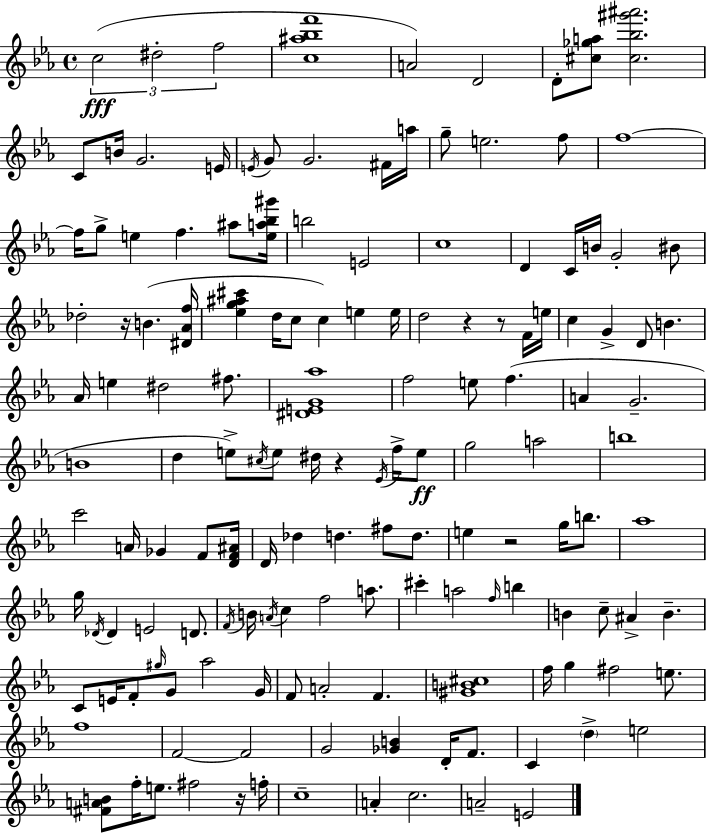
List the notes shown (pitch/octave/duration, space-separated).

3(C5/h D#5/h F5/h) [C5,A#5,Bb5,F6]/w A4/h D4/h D4/e [C#5,Gb5,A5]/e [C#5,Bb5,G#6,A#6]/h. C4/e B4/s G4/h. E4/s {E4/s} G4/e G4/h. F#4/s A5/s G5/e E5/h. F5/e F5/w F5/s G5/e E5/q F5/q. A#5/e [E5,A5,Bb5,G#6]/s B5/h E4/h C5/w D4/q C4/s B4/s G4/h B#4/e Db5/h R/s B4/q. [D#4,Ab4,F5]/s [Eb5,G5,A#5,C#6]/q D5/s C5/e C5/q E5/q E5/s D5/h R/q R/e F4/s E5/s C5/q G4/q D4/e B4/q. Ab4/s E5/q D#5/h F#5/e. [D#4,E4,G4,Ab5]/w F5/h E5/e F5/q. A4/q G4/h. B4/w D5/q E5/e {C#5/s} E5/e D#5/s R/q {Eb4/s} F5/s E5/e G5/h A5/h B5/w C6/h A4/s Gb4/q F4/e [D4,F4,A#4]/s D4/s Db5/q D5/q. F#5/e D5/e. E5/q R/h G5/s B5/e. Ab5/w G5/s {Db4/s} Db4/q E4/h D4/e. {F4/s} B4/s {A4/s} C5/q F5/h A5/e. C#6/q A5/h {F5/s} B5/q B4/q C5/e A#4/q B4/q. C4/e E4/s F4/e {G#5/s} G4/e Ab5/h G4/s F4/e A4/h F4/q. [G#4,B4,C#5]/w F5/s G5/q F#5/h E5/e. F5/w F4/h F4/h G4/h [Gb4,B4]/q D4/s F4/e. C4/q D5/q E5/h [F#4,A4,B4]/e F5/s E5/e. F#5/h R/s F5/s C5/w A4/q C5/h. A4/h E4/h